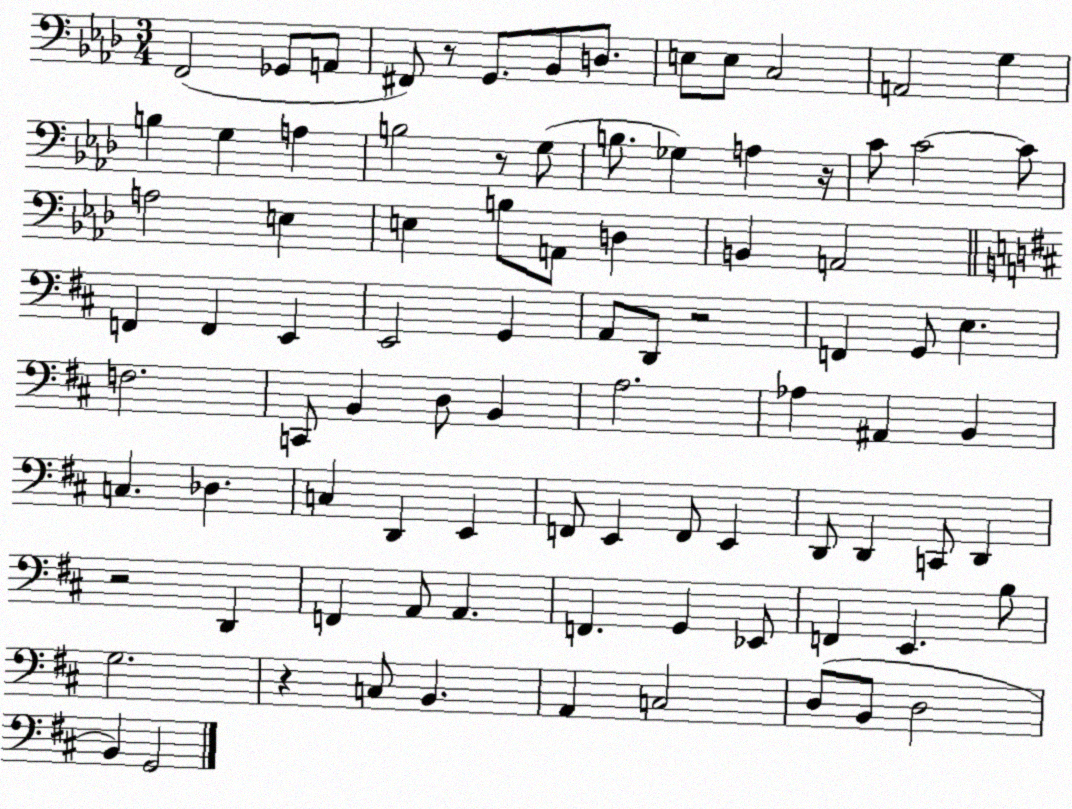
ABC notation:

X:1
T:
M:3/4
L:1/8
K:Ab clef=bass
(F,,4 _G,, =A,, | ^F,,) z G,,3/2 B,, =D,3/2 | =E, =E, C,4 | =A,,4 G,2 |
=B,2 G,2 =A,2 | =B,4 z (G, | =B,3/2 _G,2) =A,2 z/2 | C C4- C |
=A,4 =E,2 | =E,2 =B, =A,, =D,2 | =B,,2 =A,,4 ||
K:D clef=bass
=F,,2 =F,,2 E,,2 | E,,4 G,,2 | A,, D,, z4 | =F,,2 G,, E,3 |
=F,6 | =C,, B,,2 D, B,,2 | A,6 | _A,2 ^A,,2 B,,2 |
=C,3 _D,3 | =C,2 D,,2 E,,2 | =F,, E,,2 =F,, E,,2 | D,, D,,2 =C,, D,,2 |
z4 D,,2 | =F,,2 A,, A,,3 | =F,,3 G,,2 _E,, | =F,,2 E,,3 B, |
G,6 | z2 =C, B,,3 | A,,2 =C,4 | (D, B,, D,4 |
B,,2) G,,4 |]